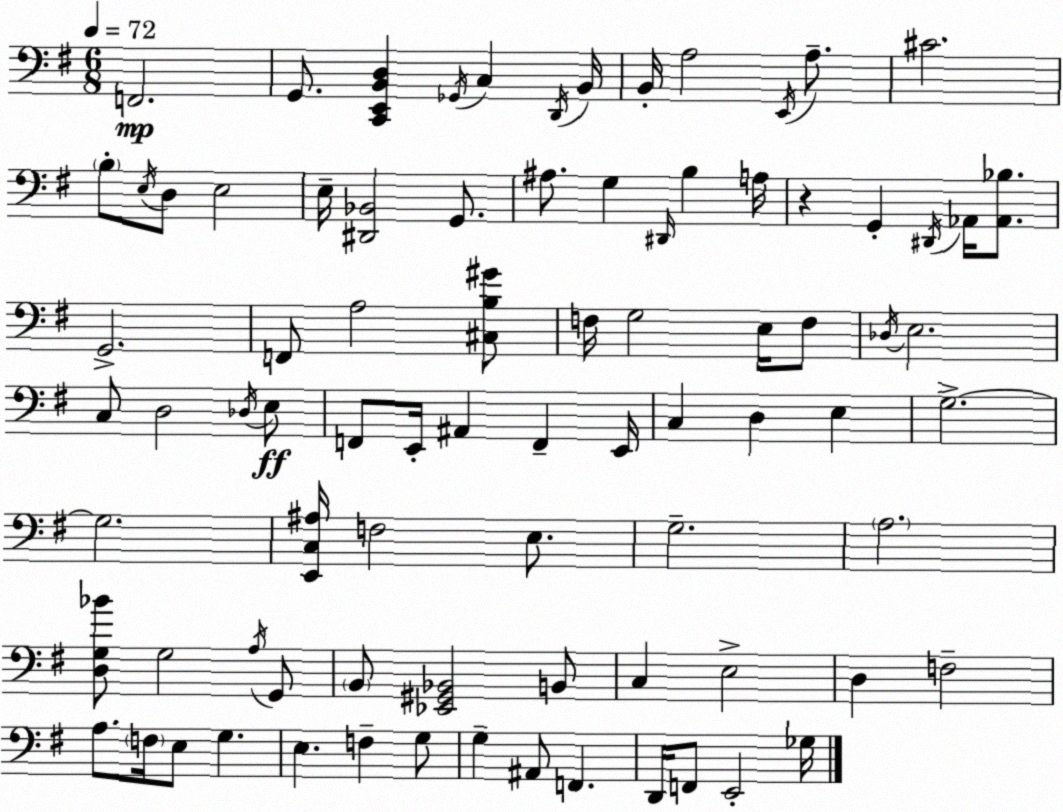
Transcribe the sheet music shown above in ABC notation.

X:1
T:
M:6/8
L:1/8
Q:1/4=72
K:G clef=bass
!mp!=F,,6 | G,,3/2 [C,,E,,B,,D,]2 {/_G,,/2} C,2 {/D,,/2} B,,/2 | .B,,/2 A,4 {/E,,/2} !tenuto!A,3/2 | ^C6 |
.B, {/E,/2} D, E,4 | !tenuto!E,/2 [^D,,_B,,]4 G,,3/2 | ^A,3/2 G,2 {^D,,/2} B,2 =A,/2 | z2 .G,,2 {/^D,,/2} _A,,/2 [_A,,_B,]3/2 |
!accent!G,,6 | =F,, A,4 [^C,B,^G] | =F,/2 G,4 E,/2 =F, | {/_D,/2} E,6 |
C, D,4 {/_D,/2} !ff!E, | =F,, .E,,/2 ^A,,2 !tenuto!=F,,2 E,,/2 | C,2 D,2 E,2 | !accent!G,6- |
G,6 | [E,,C,^A,]/2 =F,4 E,3/2 | !tenuto!G,6 | A,6 |
[D,G,_B] G,4 {/A,/2} G,, | B,, [_E,,^G,,_B,,]4 =B,, | C,2 !accent!E,4 | D,2 !tenuto!=F,4 |
A,3/2 =F,/2 E, G,3 | E,3 !tenuto!=F,2 G, | !tenuto!G,2 ^A,, =F,,3 | D,,/2 =F,, .E,,4 _G,/2 |]